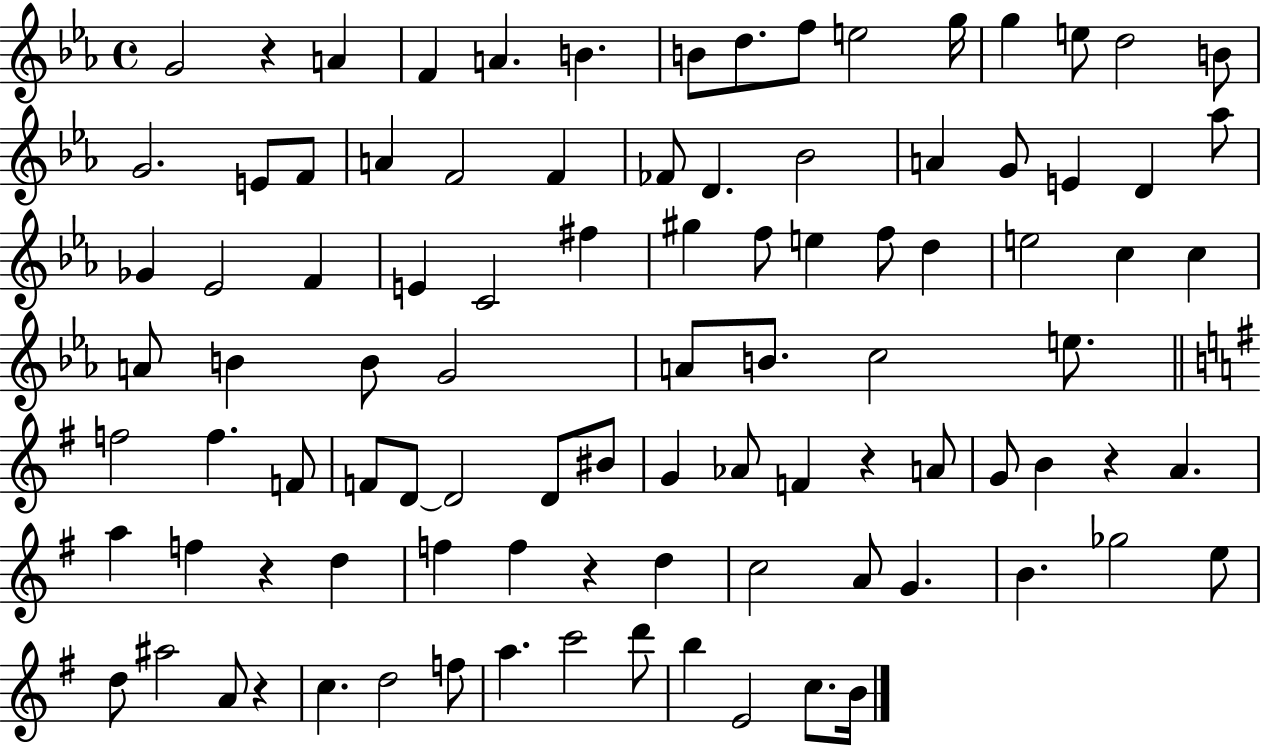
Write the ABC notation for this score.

X:1
T:
M:C
L:1/8
K:Eb
G4 z2 =A2 | F2 =A3 =B3 | =B d3/2 f =e4 g/2 | g2 =e d4 =B |
G6 =E F | =A2 F4 F2 | _F D3 B4 | =A2 G =E2 D2 _a |
_G2 E4 F2 | =E2 C4 ^f2 | ^g2 f =e2 f d2 | =e4 c2 c2 |
=A =B2 =B G4 | =A =B3/2 c4 =e3/2 ||
K:G
=f4 =f3 =F | =F D- D4 D ^B | G2 _A =F2 z2 =A | G B2 z2 A3 |
a2 =f2 z2 d2 | =f2 =f2 z2 d2 | c4 A G3 | B3 _g4 e |
d ^a4 =A z2 | c3 d4 =f | a3 c'4 d' | b2 E4 c3/2 B/2 |]